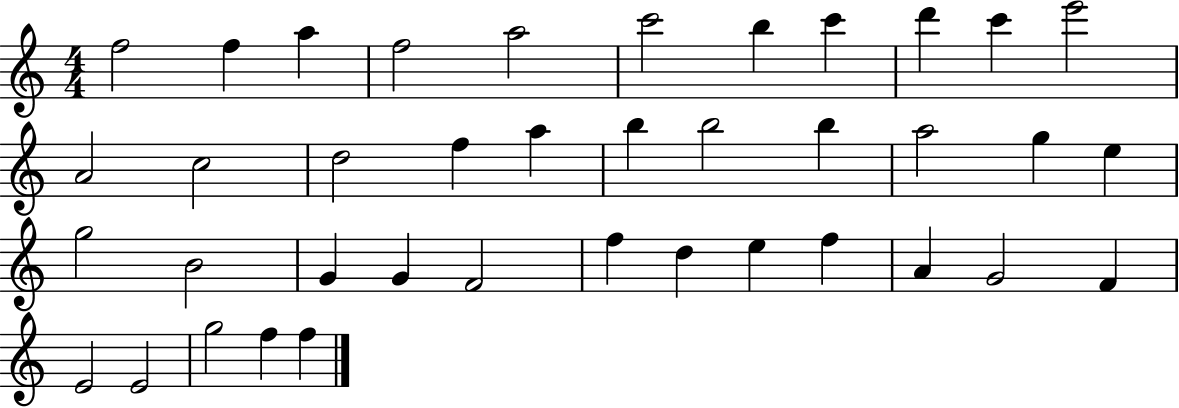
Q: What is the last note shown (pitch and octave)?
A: F5